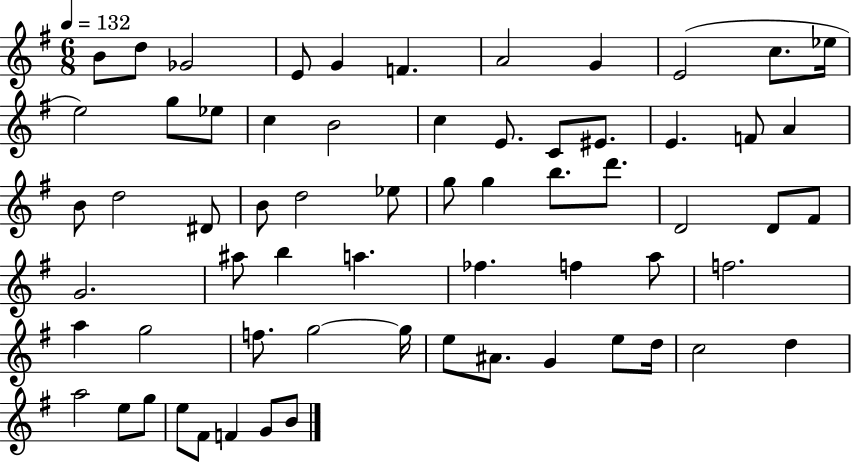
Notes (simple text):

B4/e D5/e Gb4/h E4/e G4/q F4/q. A4/h G4/q E4/h C5/e. Eb5/s E5/h G5/e Eb5/e C5/q B4/h C5/q E4/e. C4/e E#4/e. E4/q. F4/e A4/q B4/e D5/h D#4/e B4/e D5/h Eb5/e G5/e G5/q B5/e. D6/e. D4/h D4/e F#4/e G4/h. A#5/e B5/q A5/q. Fb5/q. F5/q A5/e F5/h. A5/q G5/h F5/e. G5/h G5/s E5/e A#4/e. G4/q E5/e D5/s C5/h D5/q A5/h E5/e G5/e E5/e F#4/e F4/q G4/e B4/e